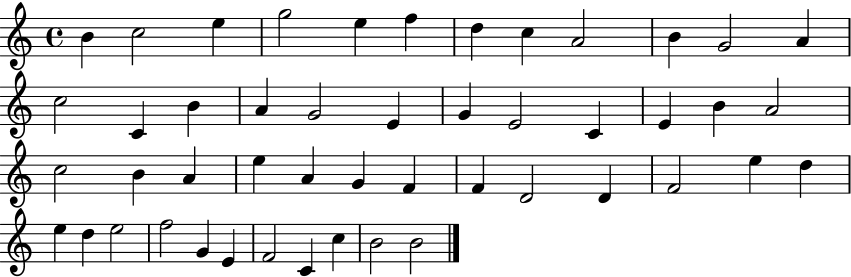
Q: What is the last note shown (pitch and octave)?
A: B4